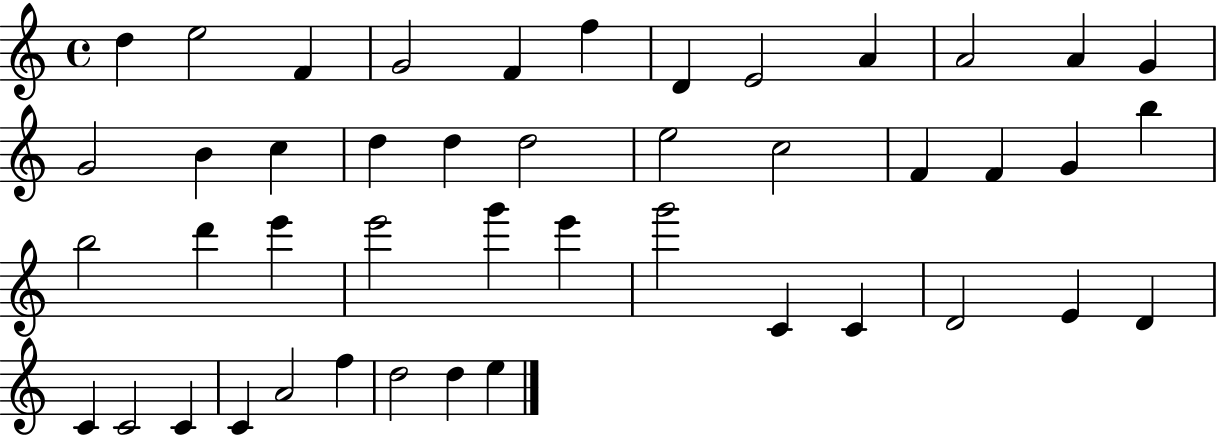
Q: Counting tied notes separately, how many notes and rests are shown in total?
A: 45